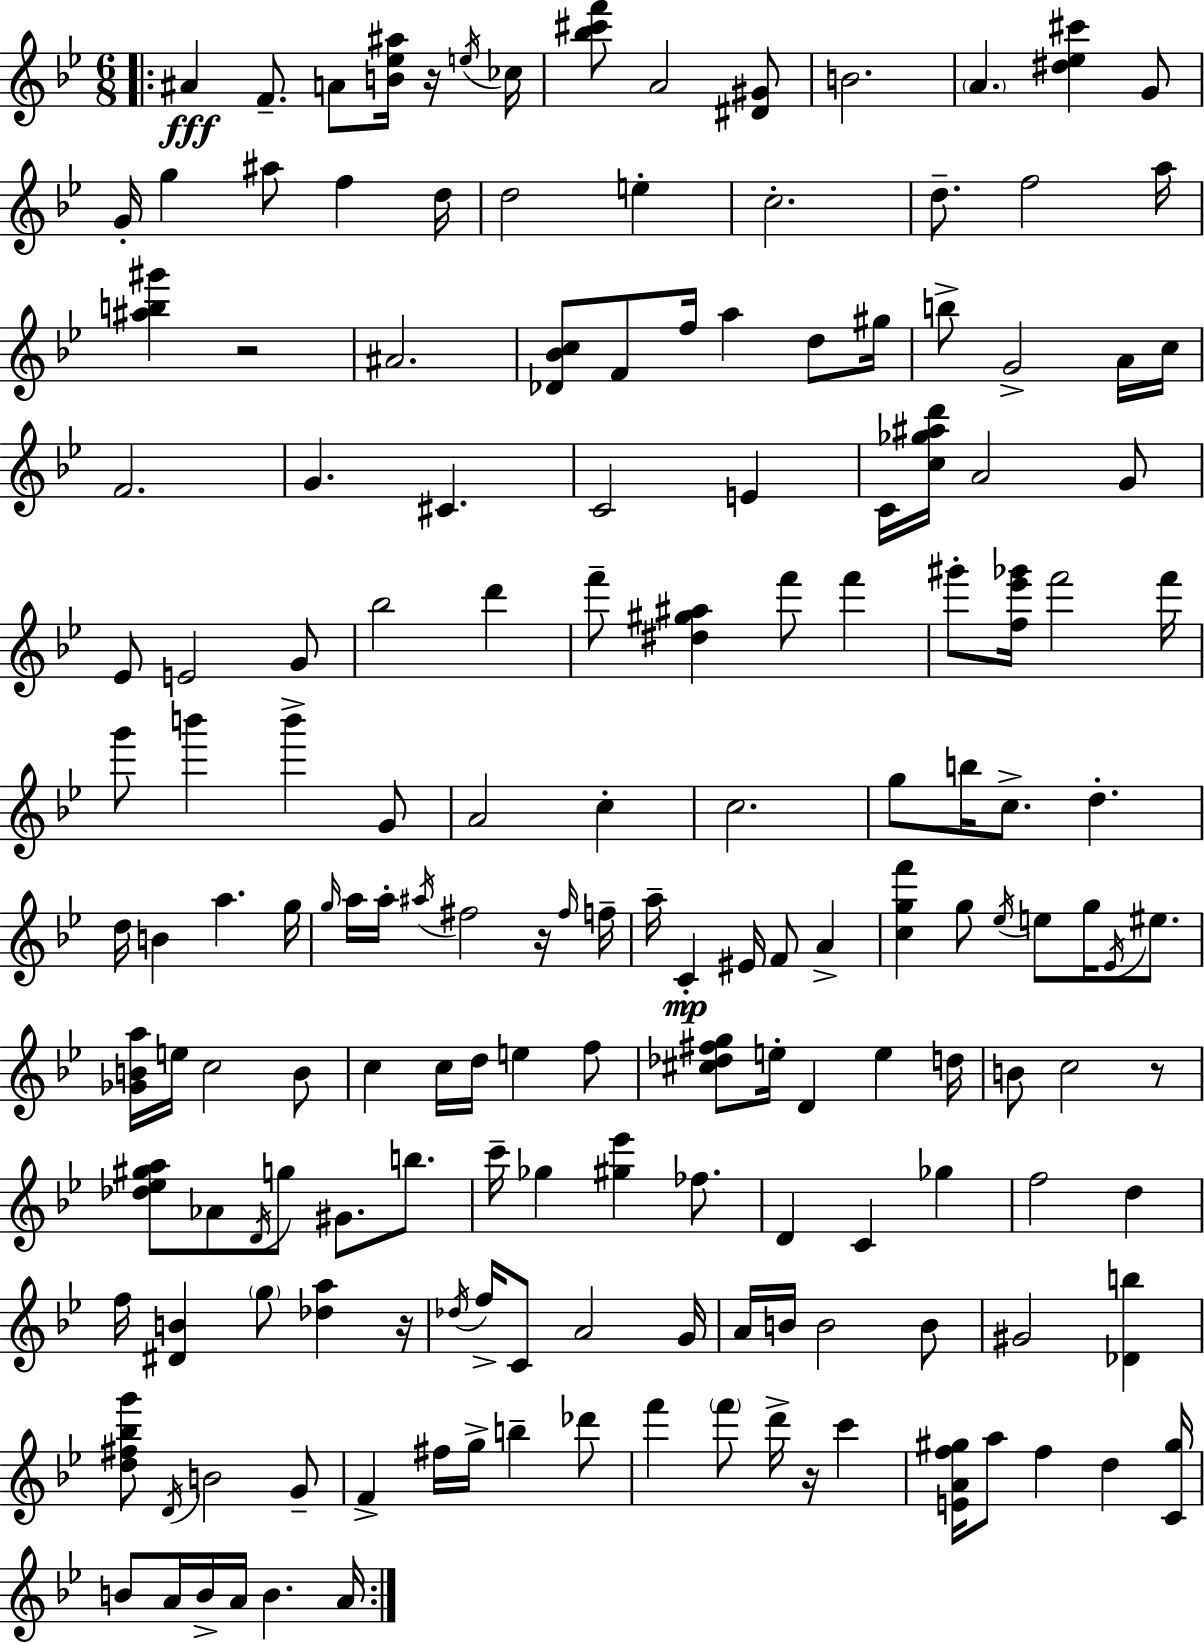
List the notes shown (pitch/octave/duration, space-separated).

A#4/q F4/e. A4/e [B4,Eb5,A#5]/s R/s {E5/s} Cb5/s [Bb5,C#6,F6]/e A4/h [D#4,G#4]/e B4/h. A4/q. [D#5,Eb5,C#6]/q G4/e G4/s G5/q A#5/e F5/q D5/s D5/h E5/q C5/h. D5/e. F5/h A5/s [A#5,B5,G#6]/q R/h A#4/h. [Db4,Bb4,C5]/e F4/e F5/s A5/q D5/e G#5/s B5/e G4/h A4/s C5/s F4/h. G4/q. C#4/q. C4/h E4/q C4/s [C5,Gb5,A#5,D6]/s A4/h G4/e Eb4/e E4/h G4/e Bb5/h D6/q F6/e [D#5,G#5,A#5]/q F6/e F6/q G#6/e [F5,Eb6,Gb6]/s F6/h F6/s G6/e B6/q B6/q G4/e A4/h C5/q C5/h. G5/e B5/s C5/e. D5/q. D5/s B4/q A5/q. G5/s {G5/s} A5/s A5/s {A#5/s} F#5/h R/s {F#5/s} F5/s A5/s C4/q E#4/s F4/e A4/q [C5,G5,F6]/q G5/e {Eb5/s} E5/e G5/s {Eb4/s} E#5/e. [Gb4,B4,A5]/s E5/s C5/h B4/e C5/q C5/s D5/s E5/q F5/e [C#5,Db5,F#5,G5]/e E5/s D4/q E5/q D5/s B4/e C5/h R/e [Db5,Eb5,G#5,A5]/e Ab4/e {D4/s} G5/e G#4/e. B5/e. C6/s Gb5/q [G#5,Eb6]/q Fb5/e. D4/q C4/q Gb5/q F5/h D5/q F5/s [D#4,B4]/q G5/e [Db5,A5]/q R/s {Db5/s} F5/s C4/e A4/h G4/s A4/s B4/s B4/h B4/e G#4/h [Db4,B5]/q [D5,F#5,Bb5,G6]/e {D4/s} B4/h G4/e F4/q F#5/s G5/s B5/q Db6/e F6/q F6/e D6/s R/s C6/q [E4,A4,F5,G#5]/s A5/e F5/q D5/q [C4,G#5]/s B4/e A4/s B4/s A4/s B4/q. A4/s